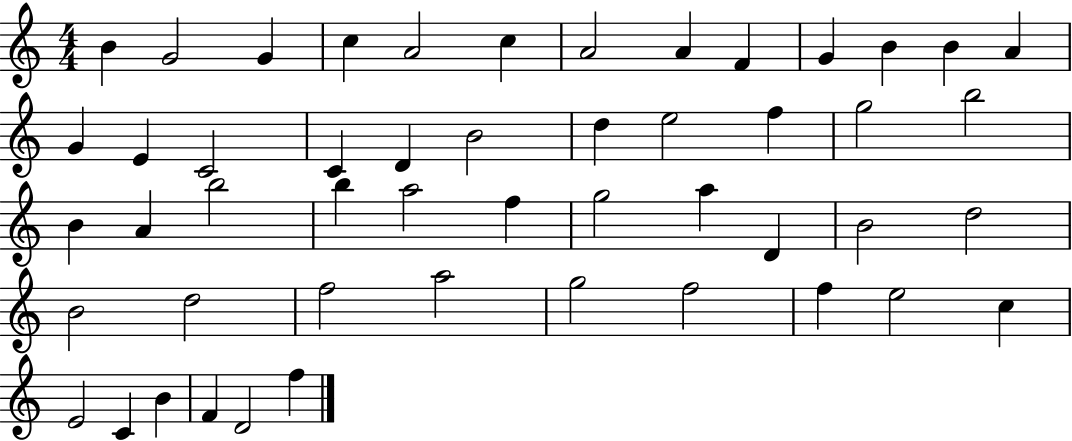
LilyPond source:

{
  \clef treble
  \numericTimeSignature
  \time 4/4
  \key c \major
  b'4 g'2 g'4 | c''4 a'2 c''4 | a'2 a'4 f'4 | g'4 b'4 b'4 a'4 | \break g'4 e'4 c'2 | c'4 d'4 b'2 | d''4 e''2 f''4 | g''2 b''2 | \break b'4 a'4 b''2 | b''4 a''2 f''4 | g''2 a''4 d'4 | b'2 d''2 | \break b'2 d''2 | f''2 a''2 | g''2 f''2 | f''4 e''2 c''4 | \break e'2 c'4 b'4 | f'4 d'2 f''4 | \bar "|."
}